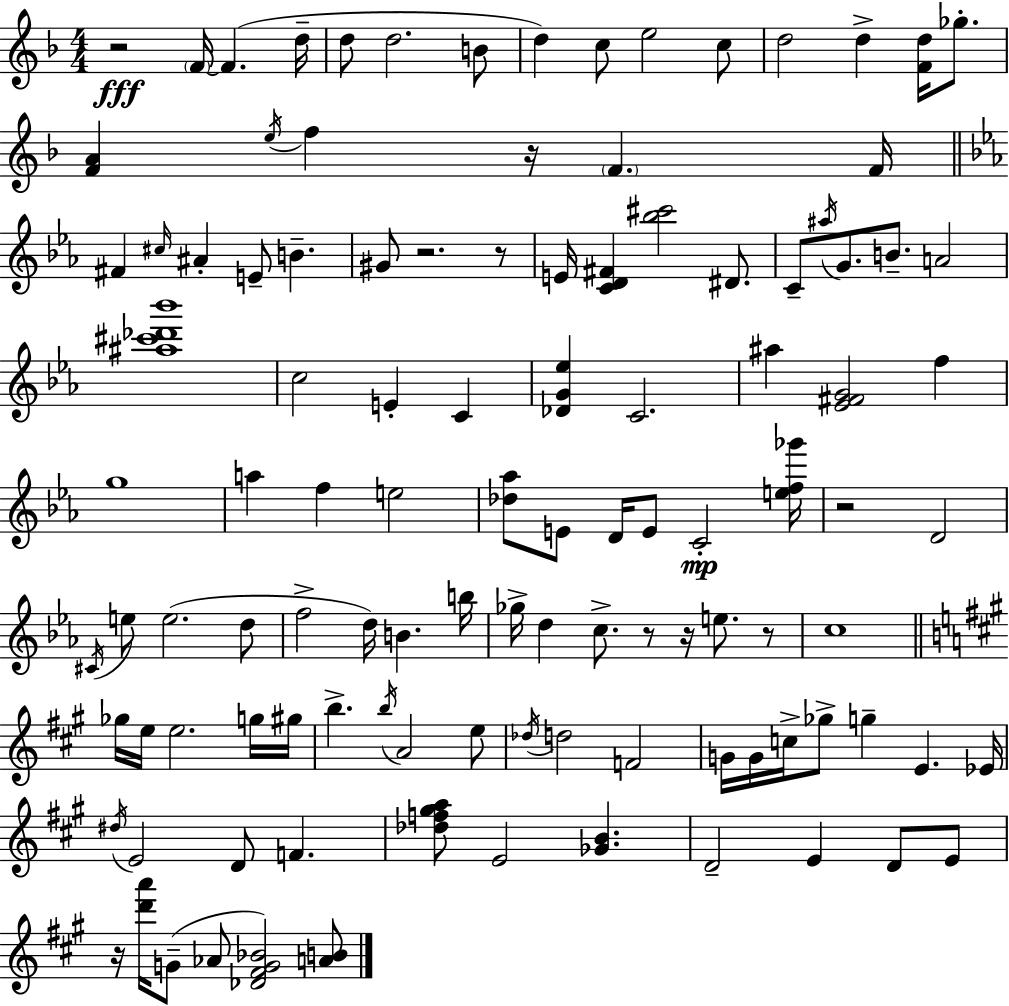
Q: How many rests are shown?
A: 9